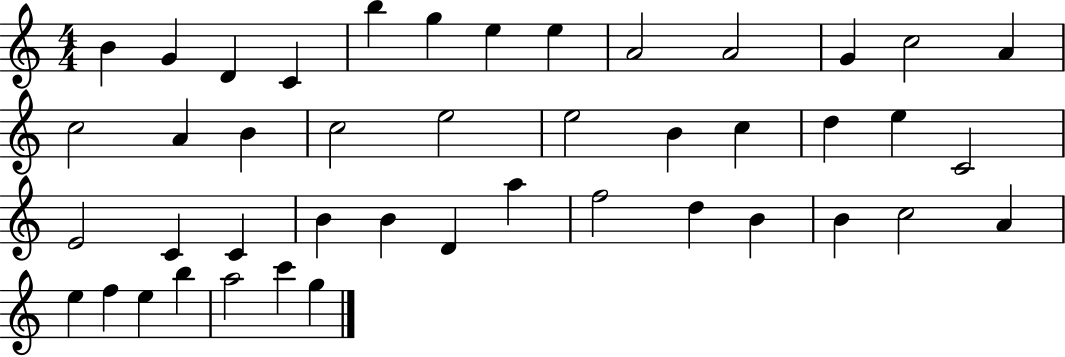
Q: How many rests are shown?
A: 0